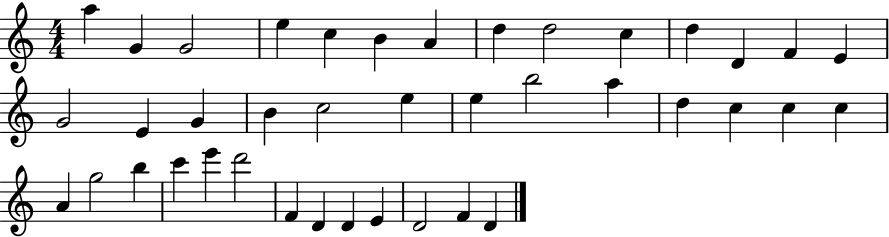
A5/q G4/q G4/h E5/q C5/q B4/q A4/q D5/q D5/h C5/q D5/q D4/q F4/q E4/q G4/h E4/q G4/q B4/q C5/h E5/q E5/q B5/h A5/q D5/q C5/q C5/q C5/q A4/q G5/h B5/q C6/q E6/q D6/h F4/q D4/q D4/q E4/q D4/h F4/q D4/q